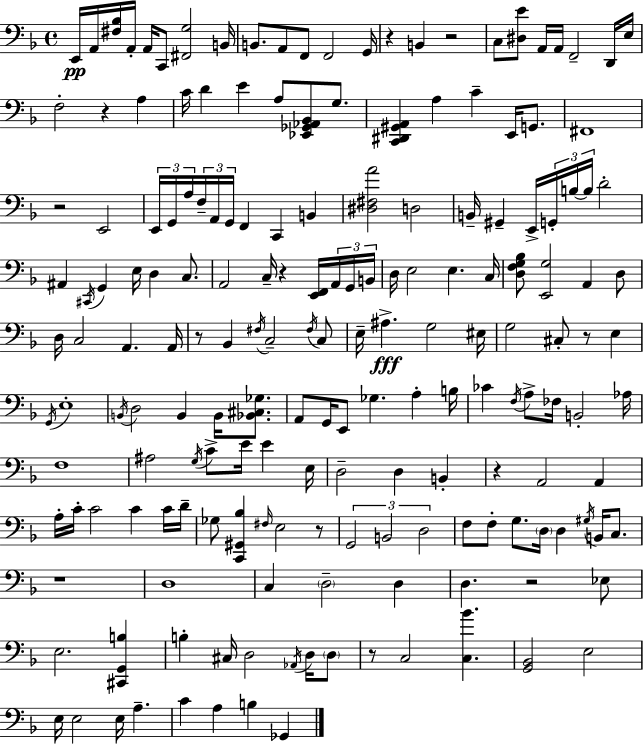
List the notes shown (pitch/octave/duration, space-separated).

E2/s A2/s [F#3,Bb3]/s A2/s A2/s C2/e [F#2,G3]/h B2/s B2/e. A2/e F2/e F2/h G2/s R/q B2/q R/h C3/e [D#3,E4]/e A2/s A2/s F2/h D2/s E3/s F3/h R/q A3/q C4/s D4/q E4/q A3/e [Eb2,Gb2,Ab2,Bb2]/e G3/e. [C2,D#2,G#2,A2]/q A3/q C4/q E2/s G2/e. F#2/w R/h E2/h 3(E2/s G2/s A3/s) 3(F3/s A2/s G2/s) F2/q C2/q B2/q [D#3,F#3,A4]/h D3/h B2/s G#2/q E2/s 3(G2/s B3/s B3/s) D4/h A#2/q {C#2/s} G2/q E3/s D3/q C3/e. A2/h C3/s R/q [E2,F2]/s 3(A2/s G2/s B2/s) D3/s E3/h E3/q. C3/s [D3,F3,G3,Bb3]/e [E2,G3]/h A2/q D3/e D3/s C3/h A2/q. A2/s R/e Bb2/q {F#3/s} C3/h {F#3/s} C3/e E3/s A#3/q. G3/h E#3/s G3/h C#3/e R/e E3/q {G2/s} E3/w {B2/s} D3/h B2/q B2/s [Bb2,C#3,Gb3]/e. A2/e G2/s E2/e Gb3/q. A3/q B3/s Cb4/q {F3/s} A3/e Fb3/s B2/h Ab3/s F3/w A#3/h {G3/s} C4/e E4/s E4/q E3/s D3/h D3/q B2/q R/q A2/h A2/q A3/s C4/s C4/h C4/q C4/s D4/s Gb3/e [C2,G#2,Bb3]/q {F#3/s} E3/h R/e 3(G2/h B2/h D3/h) F3/e F3/e G3/e. D3/s D3/q {G#3/s} B2/s C3/e. R/w D3/w C3/q D3/h D3/q D3/q. R/h Eb3/e E3/h. [C#2,G2,B3]/q B3/q C#3/s D3/h {Ab2/s} D3/s D3/e R/e C3/h [C3,Bb4]/q. [G2,Bb2]/h E3/h E3/s E3/h E3/s A3/q. C4/q A3/q B3/q Gb2/q